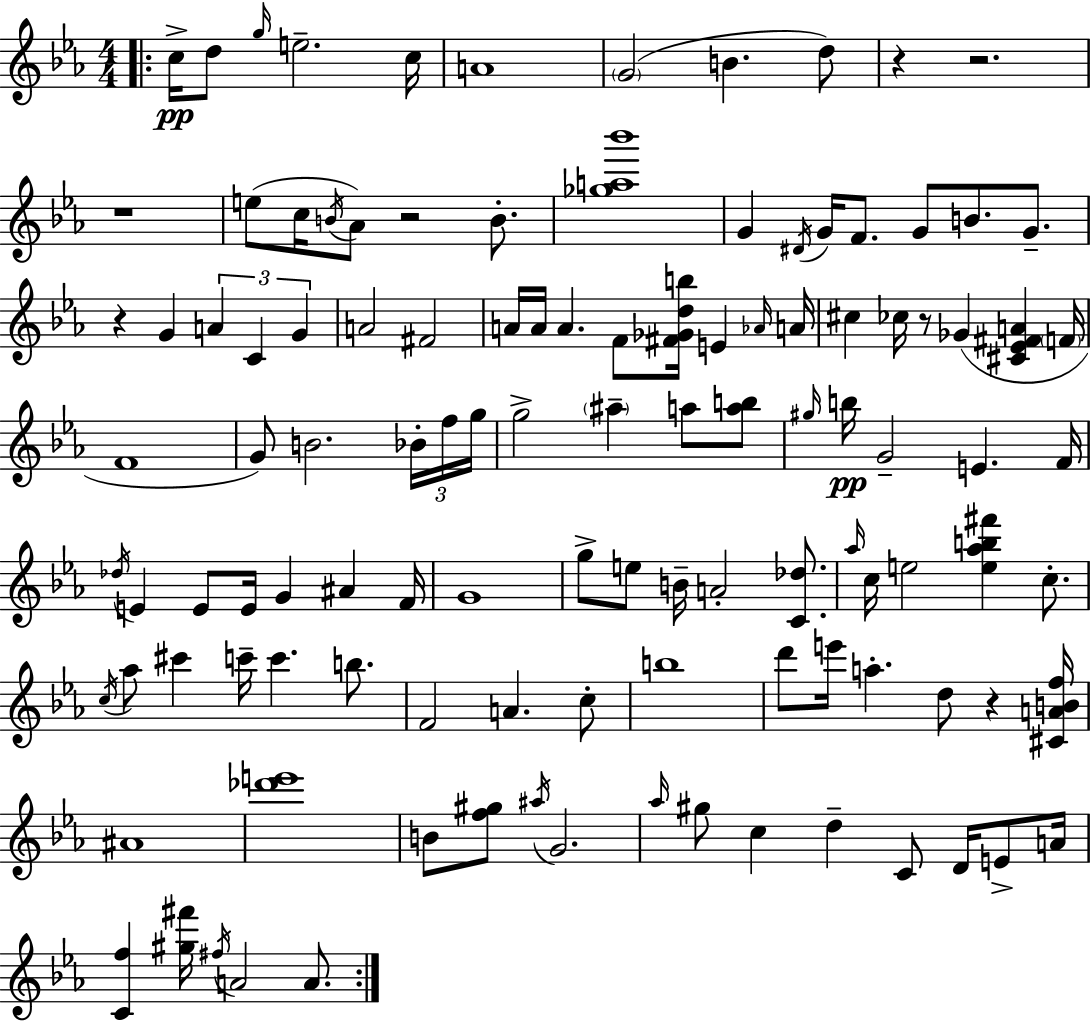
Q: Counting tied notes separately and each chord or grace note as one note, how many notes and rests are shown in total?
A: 115